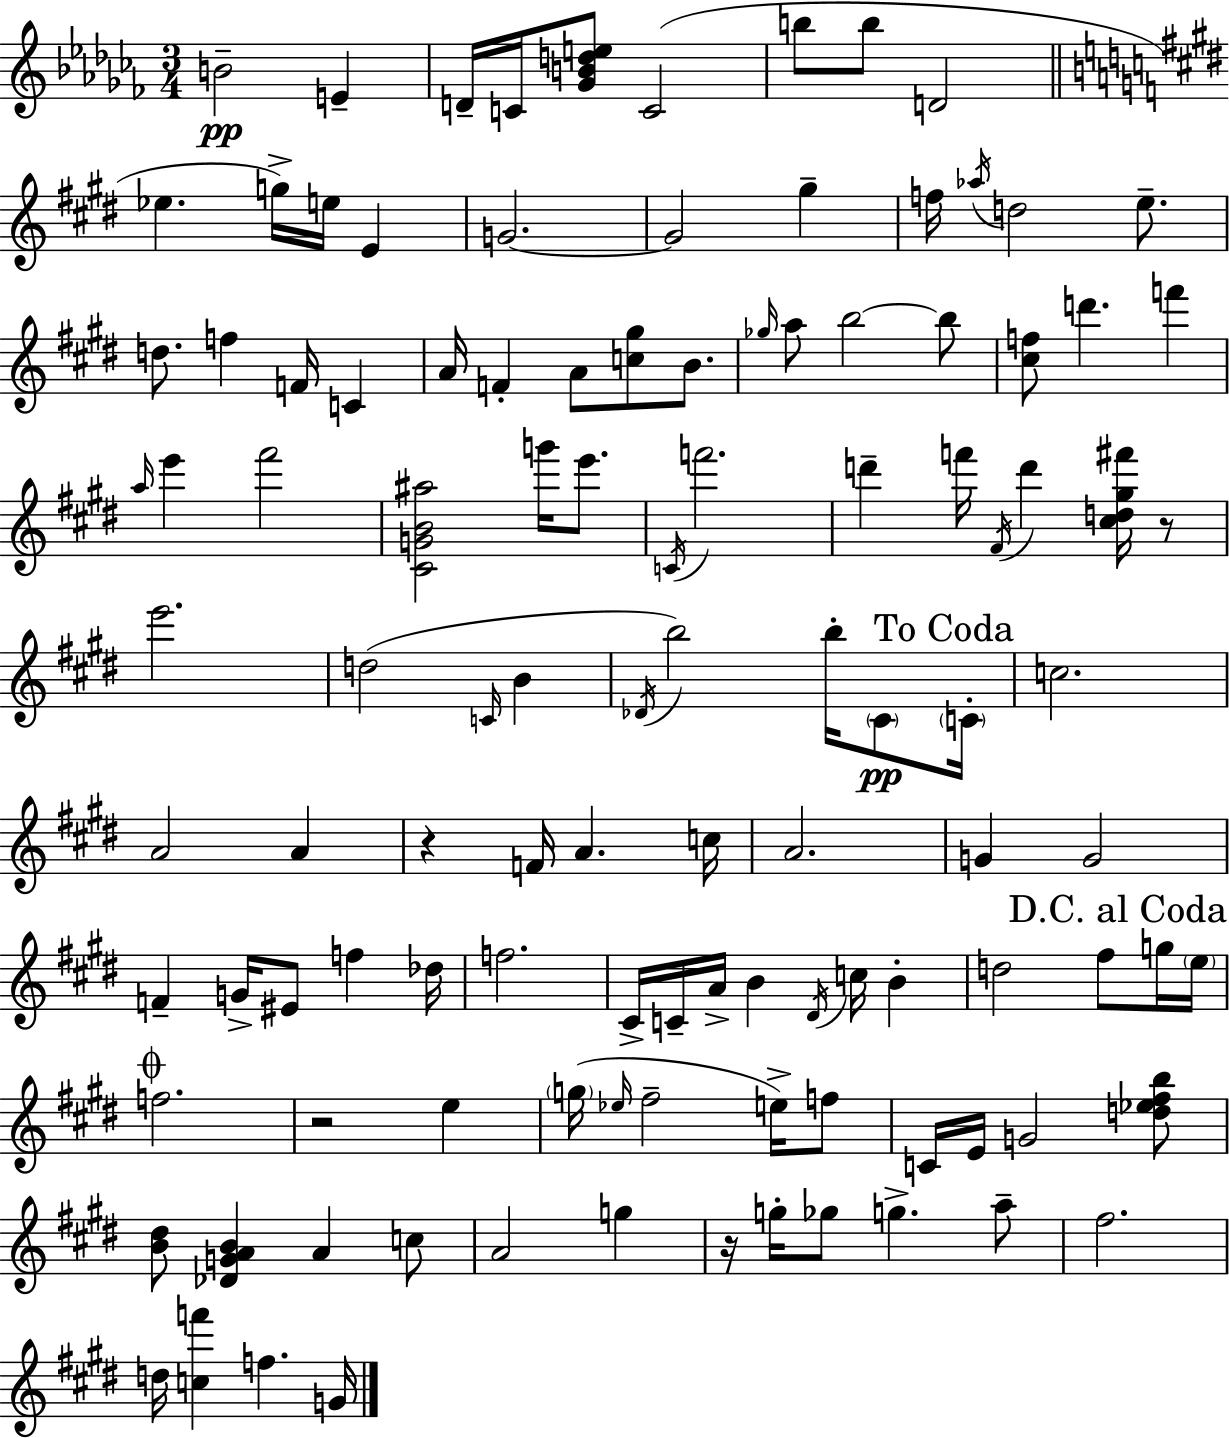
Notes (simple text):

B4/h E4/q D4/s C4/s [Gb4,B4,D5,E5]/e C4/h B5/e B5/e D4/h Eb5/q. G5/s E5/s E4/q G4/h. G4/h G#5/q F5/s {Ab5/s} D5/h E5/e. D5/e. F5/q F4/s C4/q A4/s F4/q A4/e [C5,G#5]/e B4/e. {Gb5/s} A5/e B5/h B5/e [C#5,F5]/e D6/q. F6/q {A5/s} E6/q F#6/h [C#4,G4,B4,A#5]/h G6/s E6/e. {C4/s} F6/h. D6/q F6/s {F#4/s} D6/q [C#5,D5,G#5,F#6]/s R/e E6/h. D5/h {C4/s} B4/q {Db4/s} B5/h B5/s C#4/e C4/s C5/h. A4/h A4/q R/q F4/s A4/q. C5/s A4/h. G4/q G4/h F4/q G4/s E#4/e F5/q Db5/s F5/h. C#4/s C4/s A4/s B4/q {D#4/s} C5/s B4/q D5/h F#5/e G5/s E5/s F5/h. R/h E5/q G5/s {Eb5/s} F#5/h E5/s F5/e C4/s E4/s G4/h [D5,Eb5,F#5,B5]/e [B4,D#5]/e [Db4,G4,A4,B4]/q A4/q C5/e A4/h G5/q R/s G5/s Gb5/e G5/q. A5/e F#5/h. D5/s [C5,F6]/q F5/q. G4/s